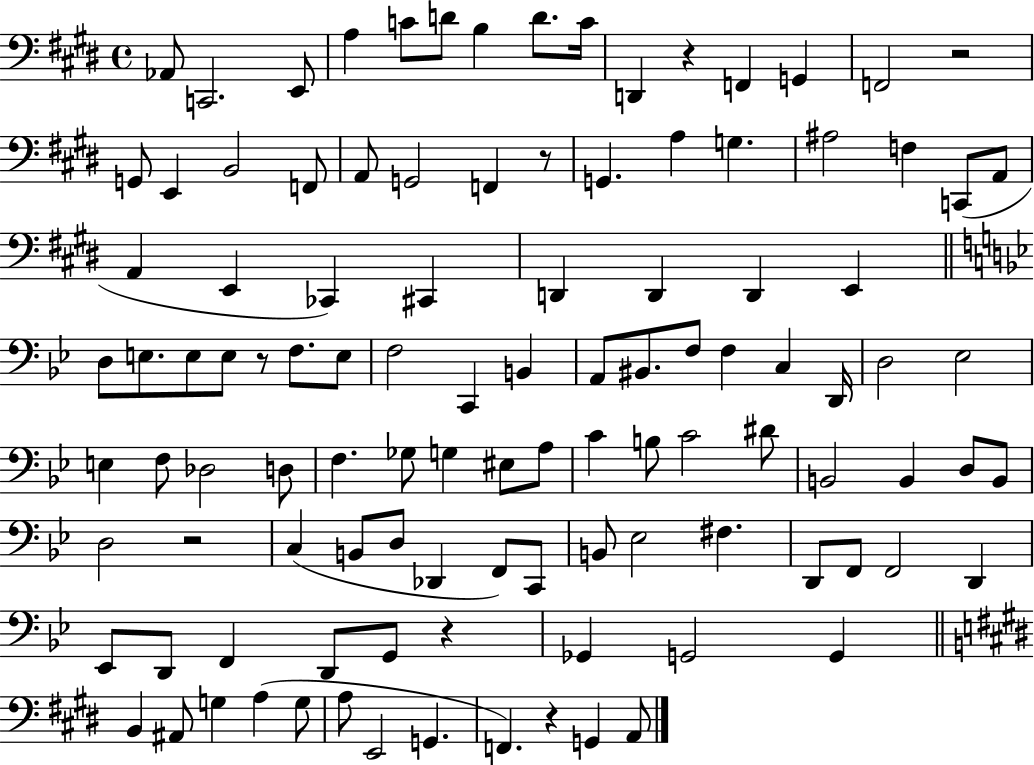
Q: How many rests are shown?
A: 7